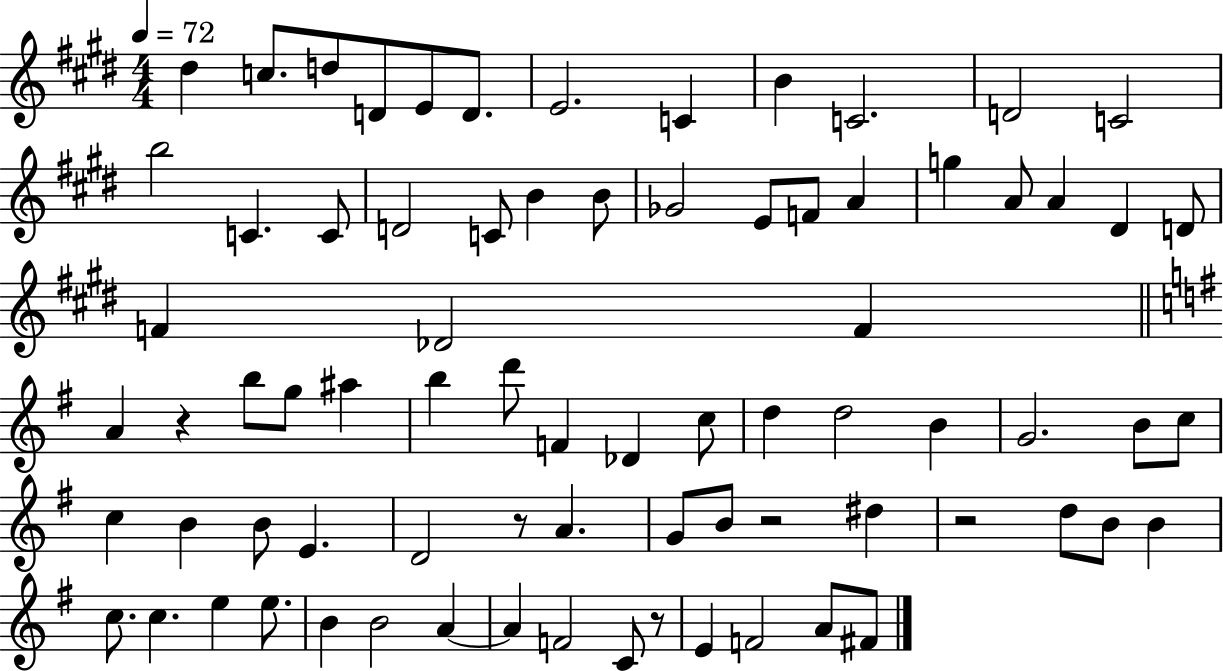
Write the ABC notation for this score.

X:1
T:
M:4/4
L:1/8
Q:1/4=72
K:E
d2 =c3/2 =d =D E =D3/2 | E6 =C2 | B2 =C6 | =D4 =C4 |
b4 =C3 =C | =D4 =C B2 B | _G4 E =F A2 | =g2 A A2 D2 =D |
=F2 _D4 =F2 ||
K:Em
A2 z2 b g ^a2 | b2 d' =F2 _D2 c | d2 d4 B2 | G6 B c |
c2 B2 B E3 | D4 z A3 | G B z4 ^d2 | z4 d B B2 |
c3/2 c3 e2 e3/2 | B2 B4 A2- | A2 =F4 C z | E2 =F4 A ^F |]